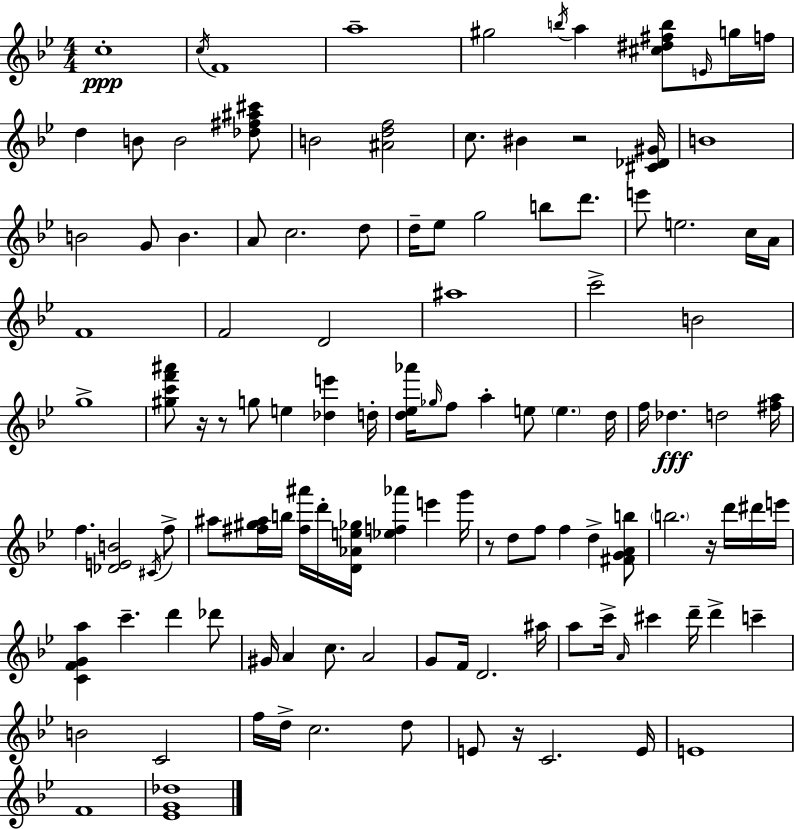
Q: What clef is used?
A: treble